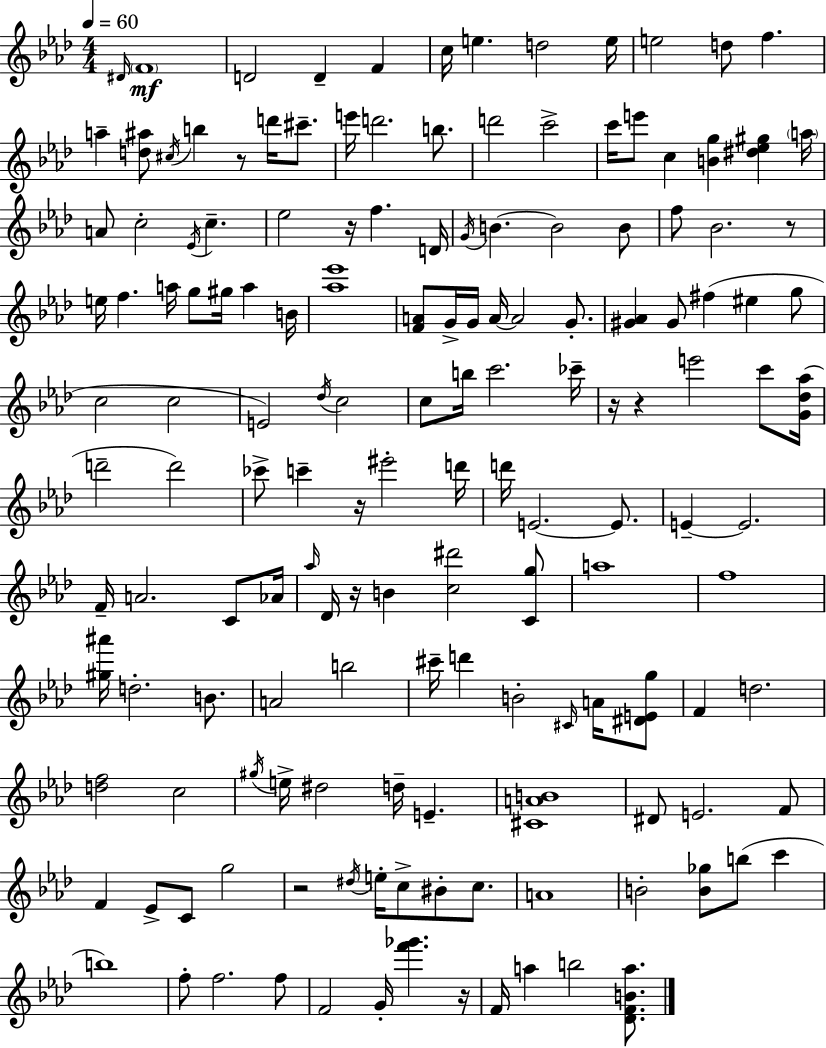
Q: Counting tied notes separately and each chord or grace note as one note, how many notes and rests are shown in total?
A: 153